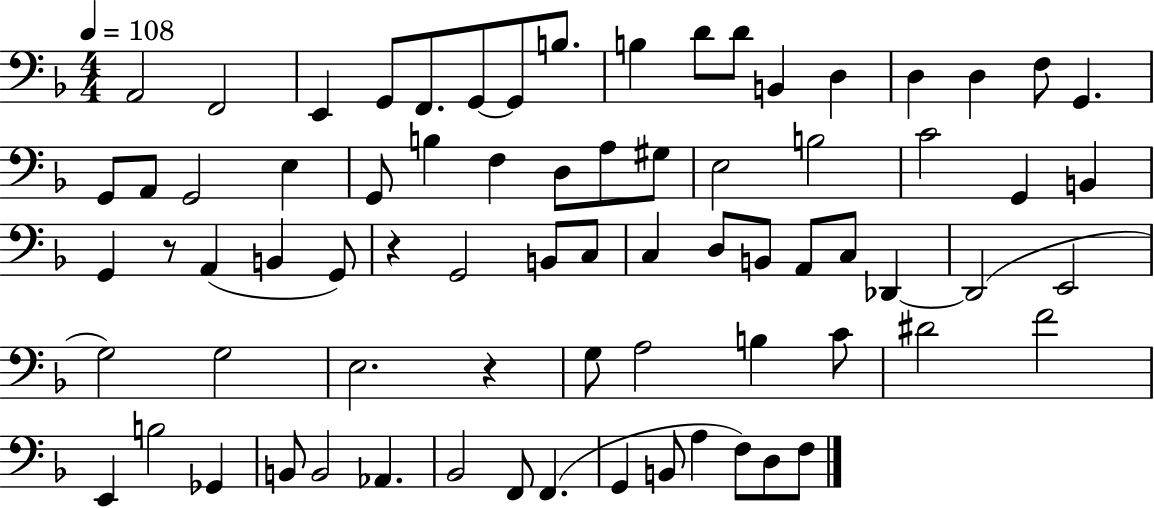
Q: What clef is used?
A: bass